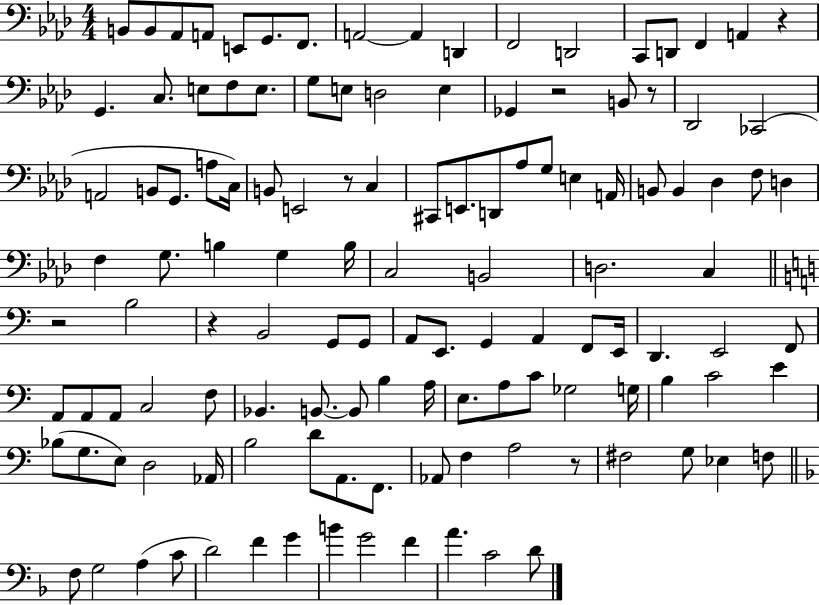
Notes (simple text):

B2/e B2/e Ab2/e A2/e E2/e G2/e. F2/e. A2/h A2/q D2/q F2/h D2/h C2/e D2/e F2/q A2/q R/q G2/q. C3/e. E3/e F3/e E3/e. G3/e E3/e D3/h E3/q Gb2/q R/h B2/e R/e Db2/h Cb2/h A2/h B2/e G2/e. A3/e C3/s B2/e E2/h R/e C3/q C#2/e E2/e. D2/e Ab3/e G3/e E3/q A2/s B2/e B2/q Db3/q F3/e D3/q F3/q G3/e. B3/q G3/q B3/s C3/h B2/h D3/h. C3/q R/h B3/h R/q B2/h G2/e G2/e A2/e E2/e. G2/q A2/q F2/e E2/s D2/q. E2/h F2/e A2/e A2/e A2/e C3/h F3/e Bb2/q. B2/e. B2/e B3/q A3/s E3/e. A3/e C4/e Gb3/h G3/s B3/q C4/h E4/q Bb3/e G3/e. E3/e D3/h Ab2/s B3/h D4/e A2/e. F2/e. Ab2/e F3/q A3/h R/e F#3/h G3/e Eb3/q F3/e F3/e G3/h A3/q C4/e D4/h F4/q G4/q B4/q G4/h F4/q A4/q. C4/h D4/e